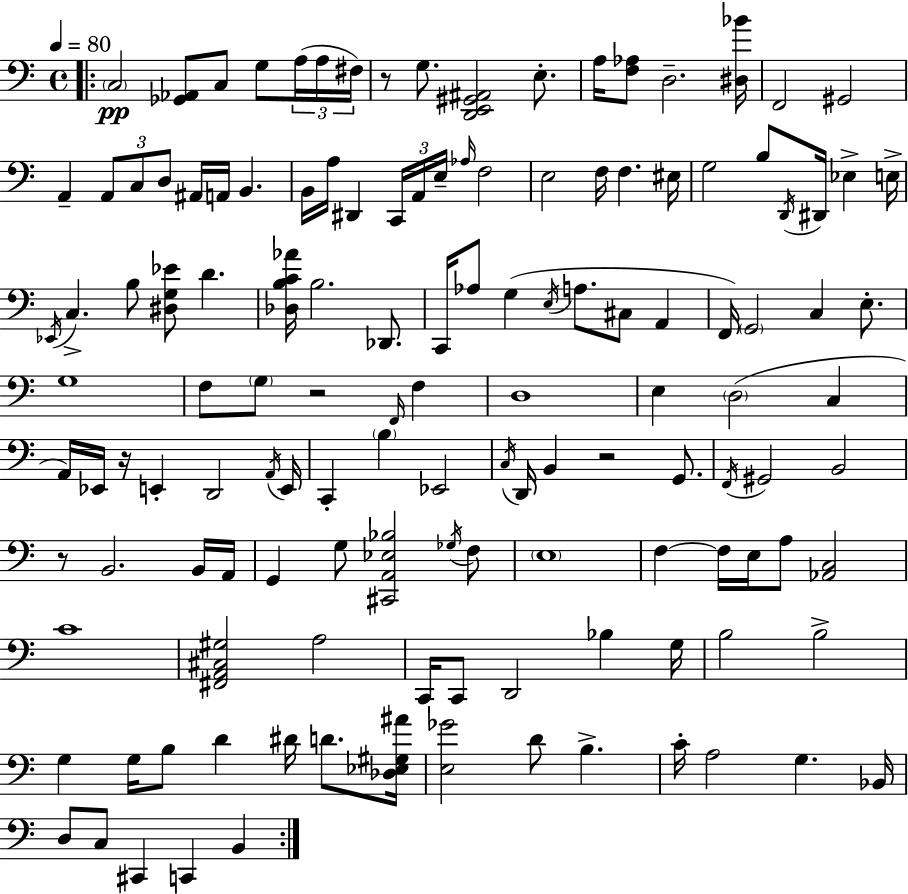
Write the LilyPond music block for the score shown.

{
  \clef bass
  \time 4/4
  \defaultTimeSignature
  \key c \major
  \tempo 4 = 80
  \repeat volta 2 { \bar ".|:" \parenthesize c2\pp <ges, aes,>8 c8 g8 \tuplet 3/2 { a16( a16 fis16) } | r8 g8. <d, e, gis, ais,>2 e8.-. | a16 <f aes>8 d2.-- <dis bes'>16 | f,2 gis,2 | \break a,4-- \tuplet 3/2 { a,8 c8 d8 } ais,16 a,16 b,4. | b,16 a16 dis,4 \tuplet 3/2 { c,16 a,16 e16-- } \grace { aes16 } f2 | e2 f16 f4. eis16 | g2 b8 \acciaccatura { d,16 } dis,16 ees4-> e16-> | \break \acciaccatura { ees,16 } c4.-> b8 <dis g ees'>8 d'4. | <des b c' aes'>16 b2. des,8. | c,16 aes8 g4( \acciaccatura { e16 } a8. cis8 a,4 | f,16) \parenthesize g,2 c4 e8.-. | \break g1 | f8 \parenthesize g8 r2 \grace { f,16 } f4 | d1 | e4 \parenthesize d2( c4 | \break a,16) ees,16 r16 e,4-. d,2 \acciaccatura { a,16 } e,16 | c,4-. \parenthesize b4 ees,2 | \acciaccatura { c16 } d,16 b,4 r2 g,8. | \acciaccatura { f,16 } gis,2 b,2 | \break r8 b,2. b,16 a,16 | g,4 g8 <cis, a, ees bes>2 \acciaccatura { ges16 } f8 | \parenthesize e1 | f4~ f16 e16 a8 <aes, c>2 | \break c'1 | <fis, a, cis gis>2 a2 | c,16 c,8 d,2 bes4 g16 | b2 b2-> | \break g4 g16 b8 d'4 dis'16 d'8. <des ees gis ais'>16 | <e ges'>2 d'8 b4.-> | c'16-. a2 g4. bes,16 | d8 c8 cis,4 c,4 b,4 | \break }
}